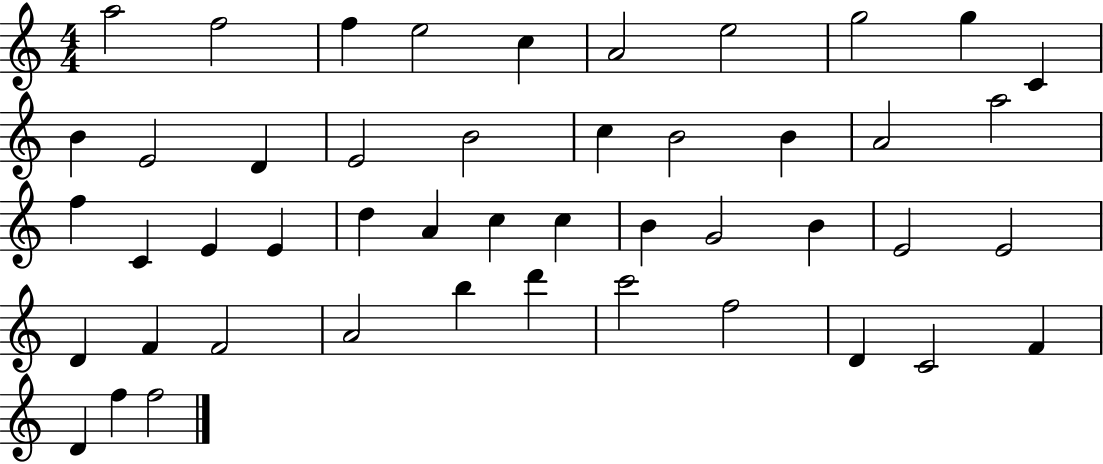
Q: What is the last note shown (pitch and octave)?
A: F5